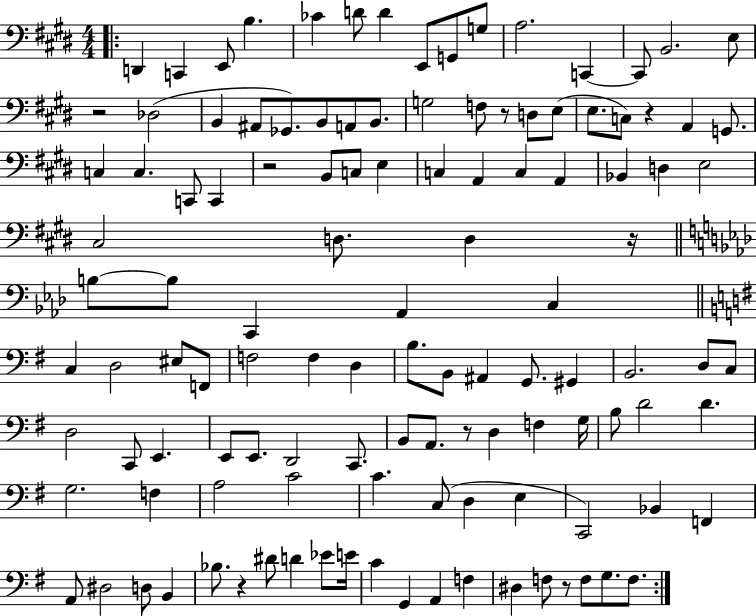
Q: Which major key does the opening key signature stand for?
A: E major